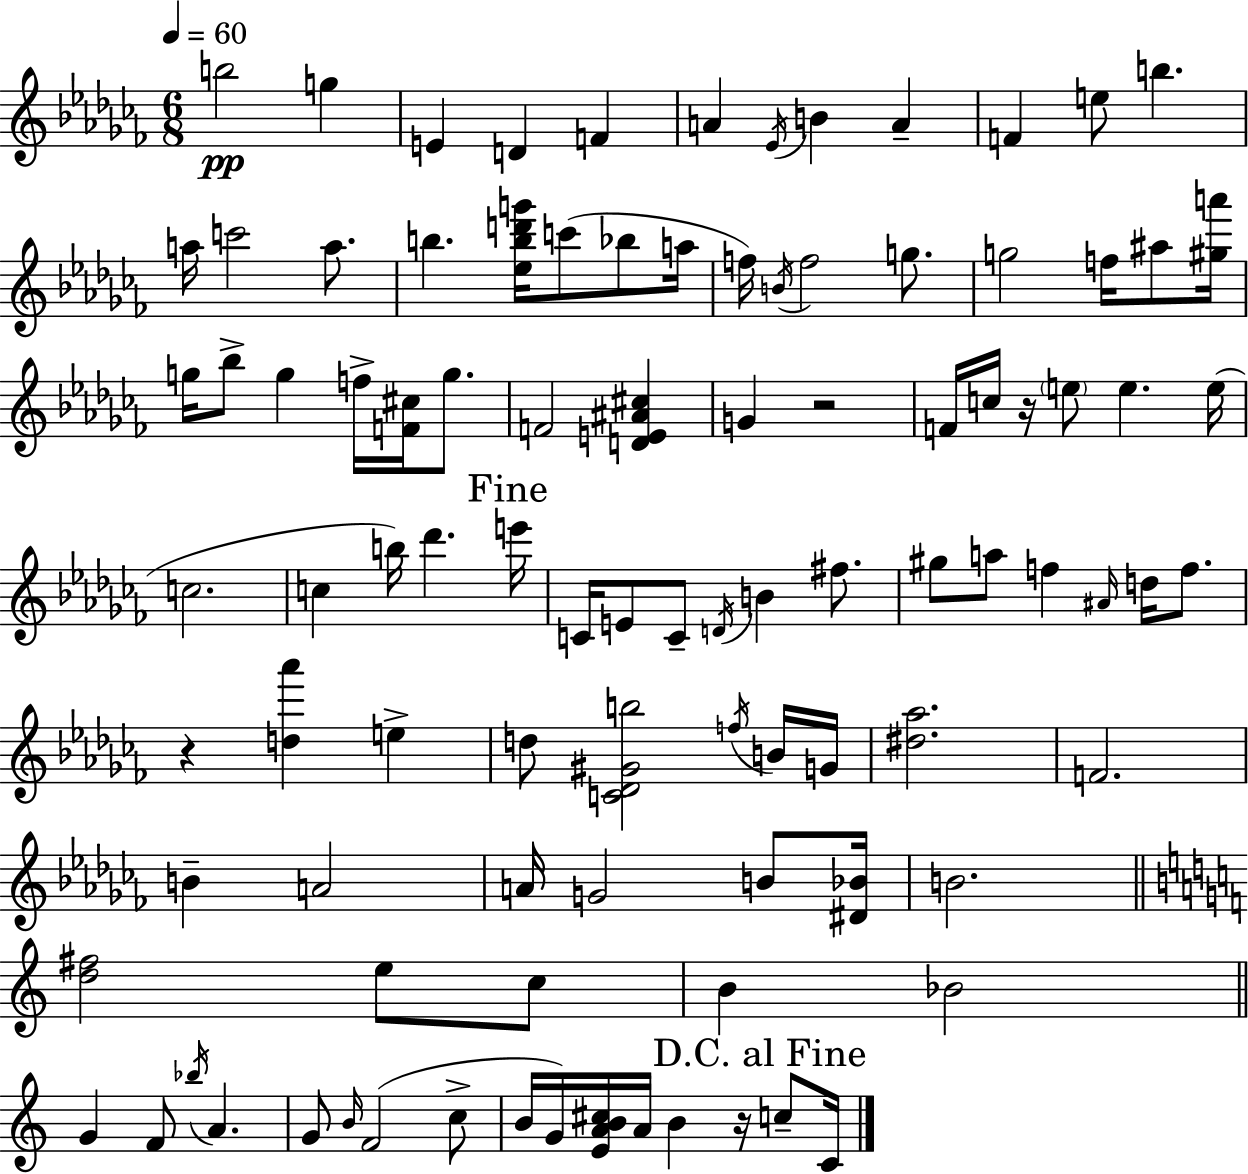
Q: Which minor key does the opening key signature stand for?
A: Ab minor